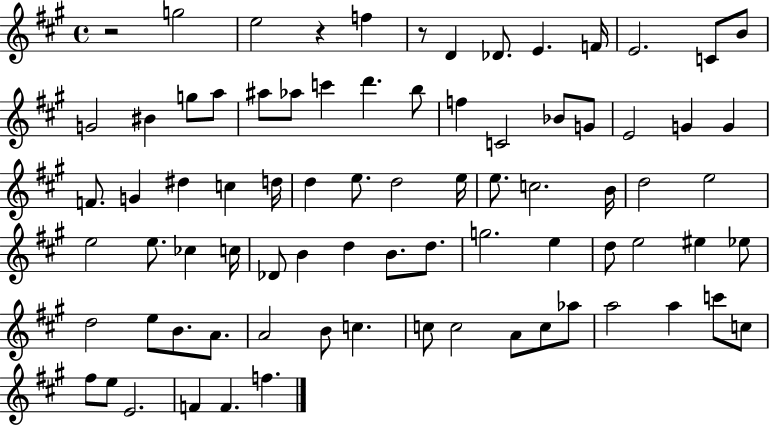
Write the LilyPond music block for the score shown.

{
  \clef treble
  \time 4/4
  \defaultTimeSignature
  \key a \major
  r2 g''2 | e''2 r4 f''4 | r8 d'4 des'8. e'4. f'16 | e'2. c'8 b'8 | \break g'2 bis'4 g''8 a''8 | ais''8 aes''8 c'''4 d'''4. b''8 | f''4 c'2 bes'8 g'8 | e'2 g'4 g'4 | \break f'8. g'4 dis''4 c''4 d''16 | d''4 e''8. d''2 e''16 | e''8. c''2. b'16 | d''2 e''2 | \break e''2 e''8. ces''4 c''16 | des'8 b'4 d''4 b'8. d''8. | g''2. e''4 | d''8 e''2 eis''4 ees''8 | \break d''2 e''8 b'8. a'8. | a'2 b'8 c''4. | c''8 c''2 a'8 c''8 aes''8 | a''2 a''4 c'''8 c''8 | \break fis''8 e''8 e'2. | f'4 f'4. f''4. | \bar "|."
}